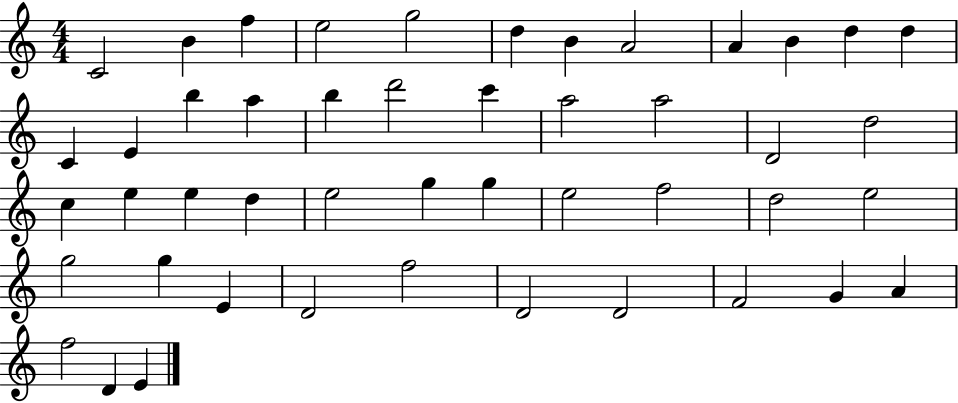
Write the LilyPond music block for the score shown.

{
  \clef treble
  \numericTimeSignature
  \time 4/4
  \key c \major
  c'2 b'4 f''4 | e''2 g''2 | d''4 b'4 a'2 | a'4 b'4 d''4 d''4 | \break c'4 e'4 b''4 a''4 | b''4 d'''2 c'''4 | a''2 a''2 | d'2 d''2 | \break c''4 e''4 e''4 d''4 | e''2 g''4 g''4 | e''2 f''2 | d''2 e''2 | \break g''2 g''4 e'4 | d'2 f''2 | d'2 d'2 | f'2 g'4 a'4 | \break f''2 d'4 e'4 | \bar "|."
}